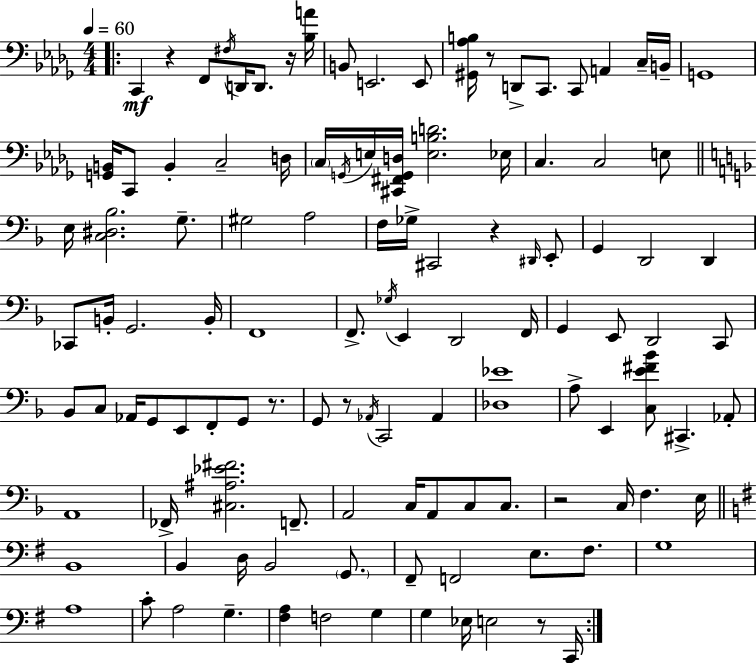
C2/q R/q F2/e {F#3/s} D2/s D2/e. R/s [Bb3,A4]/s B2/e E2/h. E2/e [G#2,Ab3,B3]/s R/e D2/e C2/e. C2/e A2/q C3/s B2/s G2/w [G2,B2]/s C2/e B2/q C3/h D3/s C3/s {G2/s} E3/s [C#2,F#2,G2,D3]/s [E3,B3,D4]/h. Eb3/s C3/q. C3/h E3/e E3/s [C3,D#3,Bb3]/h. G3/e. G#3/h A3/h F3/s Gb3/s C#2/h R/q {D#2/s} E2/e G2/q D2/h D2/q Cb2/e B2/s G2/h. B2/s F2/w F2/e. {Gb3/s} E2/q D2/h F2/s G2/q E2/e D2/h C2/e Bb2/e C3/e Ab2/s G2/e E2/e F2/e G2/e R/e. G2/e R/e {Ab2/s} C2/h Ab2/q [Db3,Eb4]/w A3/e E2/q [C3,E4,F#4,Bb4]/e C#2/q. Ab2/e A2/w Fb2/s [C#3,A#3,Eb4,F#4]/h. F2/e. A2/h C3/s A2/e C3/e C3/e. R/h C3/s F3/q. E3/s B2/w B2/q D3/s B2/h G2/e. F#2/e F2/h E3/e. F#3/e. G3/w A3/w C4/e A3/h G3/q. [F#3,A3]/q F3/h G3/q G3/q Eb3/s E3/h R/e C2/s